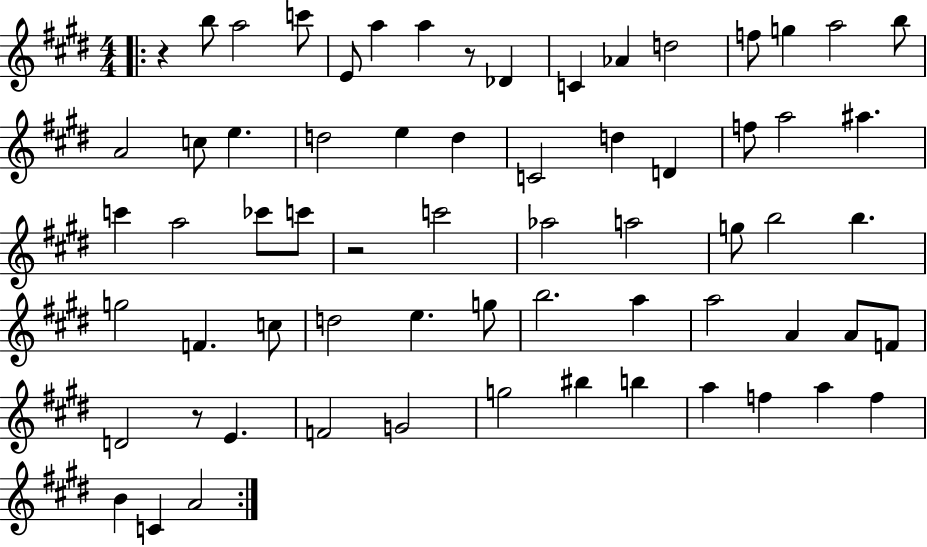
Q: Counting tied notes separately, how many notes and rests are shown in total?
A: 66